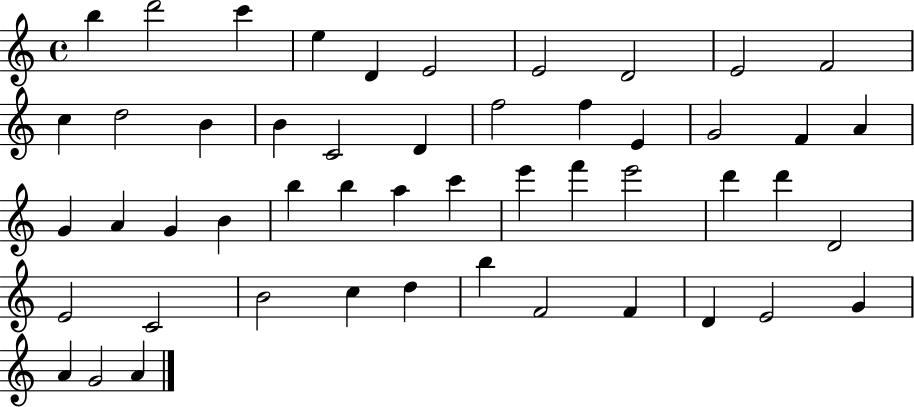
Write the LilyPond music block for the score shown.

{
  \clef treble
  \time 4/4
  \defaultTimeSignature
  \key c \major
  b''4 d'''2 c'''4 | e''4 d'4 e'2 | e'2 d'2 | e'2 f'2 | \break c''4 d''2 b'4 | b'4 c'2 d'4 | f''2 f''4 e'4 | g'2 f'4 a'4 | \break g'4 a'4 g'4 b'4 | b''4 b''4 a''4 c'''4 | e'''4 f'''4 e'''2 | d'''4 d'''4 d'2 | \break e'2 c'2 | b'2 c''4 d''4 | b''4 f'2 f'4 | d'4 e'2 g'4 | \break a'4 g'2 a'4 | \bar "|."
}